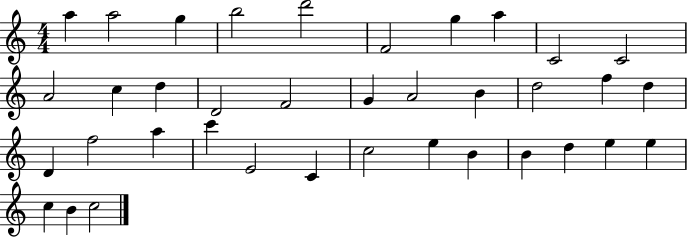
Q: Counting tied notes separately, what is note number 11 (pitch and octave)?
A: A4